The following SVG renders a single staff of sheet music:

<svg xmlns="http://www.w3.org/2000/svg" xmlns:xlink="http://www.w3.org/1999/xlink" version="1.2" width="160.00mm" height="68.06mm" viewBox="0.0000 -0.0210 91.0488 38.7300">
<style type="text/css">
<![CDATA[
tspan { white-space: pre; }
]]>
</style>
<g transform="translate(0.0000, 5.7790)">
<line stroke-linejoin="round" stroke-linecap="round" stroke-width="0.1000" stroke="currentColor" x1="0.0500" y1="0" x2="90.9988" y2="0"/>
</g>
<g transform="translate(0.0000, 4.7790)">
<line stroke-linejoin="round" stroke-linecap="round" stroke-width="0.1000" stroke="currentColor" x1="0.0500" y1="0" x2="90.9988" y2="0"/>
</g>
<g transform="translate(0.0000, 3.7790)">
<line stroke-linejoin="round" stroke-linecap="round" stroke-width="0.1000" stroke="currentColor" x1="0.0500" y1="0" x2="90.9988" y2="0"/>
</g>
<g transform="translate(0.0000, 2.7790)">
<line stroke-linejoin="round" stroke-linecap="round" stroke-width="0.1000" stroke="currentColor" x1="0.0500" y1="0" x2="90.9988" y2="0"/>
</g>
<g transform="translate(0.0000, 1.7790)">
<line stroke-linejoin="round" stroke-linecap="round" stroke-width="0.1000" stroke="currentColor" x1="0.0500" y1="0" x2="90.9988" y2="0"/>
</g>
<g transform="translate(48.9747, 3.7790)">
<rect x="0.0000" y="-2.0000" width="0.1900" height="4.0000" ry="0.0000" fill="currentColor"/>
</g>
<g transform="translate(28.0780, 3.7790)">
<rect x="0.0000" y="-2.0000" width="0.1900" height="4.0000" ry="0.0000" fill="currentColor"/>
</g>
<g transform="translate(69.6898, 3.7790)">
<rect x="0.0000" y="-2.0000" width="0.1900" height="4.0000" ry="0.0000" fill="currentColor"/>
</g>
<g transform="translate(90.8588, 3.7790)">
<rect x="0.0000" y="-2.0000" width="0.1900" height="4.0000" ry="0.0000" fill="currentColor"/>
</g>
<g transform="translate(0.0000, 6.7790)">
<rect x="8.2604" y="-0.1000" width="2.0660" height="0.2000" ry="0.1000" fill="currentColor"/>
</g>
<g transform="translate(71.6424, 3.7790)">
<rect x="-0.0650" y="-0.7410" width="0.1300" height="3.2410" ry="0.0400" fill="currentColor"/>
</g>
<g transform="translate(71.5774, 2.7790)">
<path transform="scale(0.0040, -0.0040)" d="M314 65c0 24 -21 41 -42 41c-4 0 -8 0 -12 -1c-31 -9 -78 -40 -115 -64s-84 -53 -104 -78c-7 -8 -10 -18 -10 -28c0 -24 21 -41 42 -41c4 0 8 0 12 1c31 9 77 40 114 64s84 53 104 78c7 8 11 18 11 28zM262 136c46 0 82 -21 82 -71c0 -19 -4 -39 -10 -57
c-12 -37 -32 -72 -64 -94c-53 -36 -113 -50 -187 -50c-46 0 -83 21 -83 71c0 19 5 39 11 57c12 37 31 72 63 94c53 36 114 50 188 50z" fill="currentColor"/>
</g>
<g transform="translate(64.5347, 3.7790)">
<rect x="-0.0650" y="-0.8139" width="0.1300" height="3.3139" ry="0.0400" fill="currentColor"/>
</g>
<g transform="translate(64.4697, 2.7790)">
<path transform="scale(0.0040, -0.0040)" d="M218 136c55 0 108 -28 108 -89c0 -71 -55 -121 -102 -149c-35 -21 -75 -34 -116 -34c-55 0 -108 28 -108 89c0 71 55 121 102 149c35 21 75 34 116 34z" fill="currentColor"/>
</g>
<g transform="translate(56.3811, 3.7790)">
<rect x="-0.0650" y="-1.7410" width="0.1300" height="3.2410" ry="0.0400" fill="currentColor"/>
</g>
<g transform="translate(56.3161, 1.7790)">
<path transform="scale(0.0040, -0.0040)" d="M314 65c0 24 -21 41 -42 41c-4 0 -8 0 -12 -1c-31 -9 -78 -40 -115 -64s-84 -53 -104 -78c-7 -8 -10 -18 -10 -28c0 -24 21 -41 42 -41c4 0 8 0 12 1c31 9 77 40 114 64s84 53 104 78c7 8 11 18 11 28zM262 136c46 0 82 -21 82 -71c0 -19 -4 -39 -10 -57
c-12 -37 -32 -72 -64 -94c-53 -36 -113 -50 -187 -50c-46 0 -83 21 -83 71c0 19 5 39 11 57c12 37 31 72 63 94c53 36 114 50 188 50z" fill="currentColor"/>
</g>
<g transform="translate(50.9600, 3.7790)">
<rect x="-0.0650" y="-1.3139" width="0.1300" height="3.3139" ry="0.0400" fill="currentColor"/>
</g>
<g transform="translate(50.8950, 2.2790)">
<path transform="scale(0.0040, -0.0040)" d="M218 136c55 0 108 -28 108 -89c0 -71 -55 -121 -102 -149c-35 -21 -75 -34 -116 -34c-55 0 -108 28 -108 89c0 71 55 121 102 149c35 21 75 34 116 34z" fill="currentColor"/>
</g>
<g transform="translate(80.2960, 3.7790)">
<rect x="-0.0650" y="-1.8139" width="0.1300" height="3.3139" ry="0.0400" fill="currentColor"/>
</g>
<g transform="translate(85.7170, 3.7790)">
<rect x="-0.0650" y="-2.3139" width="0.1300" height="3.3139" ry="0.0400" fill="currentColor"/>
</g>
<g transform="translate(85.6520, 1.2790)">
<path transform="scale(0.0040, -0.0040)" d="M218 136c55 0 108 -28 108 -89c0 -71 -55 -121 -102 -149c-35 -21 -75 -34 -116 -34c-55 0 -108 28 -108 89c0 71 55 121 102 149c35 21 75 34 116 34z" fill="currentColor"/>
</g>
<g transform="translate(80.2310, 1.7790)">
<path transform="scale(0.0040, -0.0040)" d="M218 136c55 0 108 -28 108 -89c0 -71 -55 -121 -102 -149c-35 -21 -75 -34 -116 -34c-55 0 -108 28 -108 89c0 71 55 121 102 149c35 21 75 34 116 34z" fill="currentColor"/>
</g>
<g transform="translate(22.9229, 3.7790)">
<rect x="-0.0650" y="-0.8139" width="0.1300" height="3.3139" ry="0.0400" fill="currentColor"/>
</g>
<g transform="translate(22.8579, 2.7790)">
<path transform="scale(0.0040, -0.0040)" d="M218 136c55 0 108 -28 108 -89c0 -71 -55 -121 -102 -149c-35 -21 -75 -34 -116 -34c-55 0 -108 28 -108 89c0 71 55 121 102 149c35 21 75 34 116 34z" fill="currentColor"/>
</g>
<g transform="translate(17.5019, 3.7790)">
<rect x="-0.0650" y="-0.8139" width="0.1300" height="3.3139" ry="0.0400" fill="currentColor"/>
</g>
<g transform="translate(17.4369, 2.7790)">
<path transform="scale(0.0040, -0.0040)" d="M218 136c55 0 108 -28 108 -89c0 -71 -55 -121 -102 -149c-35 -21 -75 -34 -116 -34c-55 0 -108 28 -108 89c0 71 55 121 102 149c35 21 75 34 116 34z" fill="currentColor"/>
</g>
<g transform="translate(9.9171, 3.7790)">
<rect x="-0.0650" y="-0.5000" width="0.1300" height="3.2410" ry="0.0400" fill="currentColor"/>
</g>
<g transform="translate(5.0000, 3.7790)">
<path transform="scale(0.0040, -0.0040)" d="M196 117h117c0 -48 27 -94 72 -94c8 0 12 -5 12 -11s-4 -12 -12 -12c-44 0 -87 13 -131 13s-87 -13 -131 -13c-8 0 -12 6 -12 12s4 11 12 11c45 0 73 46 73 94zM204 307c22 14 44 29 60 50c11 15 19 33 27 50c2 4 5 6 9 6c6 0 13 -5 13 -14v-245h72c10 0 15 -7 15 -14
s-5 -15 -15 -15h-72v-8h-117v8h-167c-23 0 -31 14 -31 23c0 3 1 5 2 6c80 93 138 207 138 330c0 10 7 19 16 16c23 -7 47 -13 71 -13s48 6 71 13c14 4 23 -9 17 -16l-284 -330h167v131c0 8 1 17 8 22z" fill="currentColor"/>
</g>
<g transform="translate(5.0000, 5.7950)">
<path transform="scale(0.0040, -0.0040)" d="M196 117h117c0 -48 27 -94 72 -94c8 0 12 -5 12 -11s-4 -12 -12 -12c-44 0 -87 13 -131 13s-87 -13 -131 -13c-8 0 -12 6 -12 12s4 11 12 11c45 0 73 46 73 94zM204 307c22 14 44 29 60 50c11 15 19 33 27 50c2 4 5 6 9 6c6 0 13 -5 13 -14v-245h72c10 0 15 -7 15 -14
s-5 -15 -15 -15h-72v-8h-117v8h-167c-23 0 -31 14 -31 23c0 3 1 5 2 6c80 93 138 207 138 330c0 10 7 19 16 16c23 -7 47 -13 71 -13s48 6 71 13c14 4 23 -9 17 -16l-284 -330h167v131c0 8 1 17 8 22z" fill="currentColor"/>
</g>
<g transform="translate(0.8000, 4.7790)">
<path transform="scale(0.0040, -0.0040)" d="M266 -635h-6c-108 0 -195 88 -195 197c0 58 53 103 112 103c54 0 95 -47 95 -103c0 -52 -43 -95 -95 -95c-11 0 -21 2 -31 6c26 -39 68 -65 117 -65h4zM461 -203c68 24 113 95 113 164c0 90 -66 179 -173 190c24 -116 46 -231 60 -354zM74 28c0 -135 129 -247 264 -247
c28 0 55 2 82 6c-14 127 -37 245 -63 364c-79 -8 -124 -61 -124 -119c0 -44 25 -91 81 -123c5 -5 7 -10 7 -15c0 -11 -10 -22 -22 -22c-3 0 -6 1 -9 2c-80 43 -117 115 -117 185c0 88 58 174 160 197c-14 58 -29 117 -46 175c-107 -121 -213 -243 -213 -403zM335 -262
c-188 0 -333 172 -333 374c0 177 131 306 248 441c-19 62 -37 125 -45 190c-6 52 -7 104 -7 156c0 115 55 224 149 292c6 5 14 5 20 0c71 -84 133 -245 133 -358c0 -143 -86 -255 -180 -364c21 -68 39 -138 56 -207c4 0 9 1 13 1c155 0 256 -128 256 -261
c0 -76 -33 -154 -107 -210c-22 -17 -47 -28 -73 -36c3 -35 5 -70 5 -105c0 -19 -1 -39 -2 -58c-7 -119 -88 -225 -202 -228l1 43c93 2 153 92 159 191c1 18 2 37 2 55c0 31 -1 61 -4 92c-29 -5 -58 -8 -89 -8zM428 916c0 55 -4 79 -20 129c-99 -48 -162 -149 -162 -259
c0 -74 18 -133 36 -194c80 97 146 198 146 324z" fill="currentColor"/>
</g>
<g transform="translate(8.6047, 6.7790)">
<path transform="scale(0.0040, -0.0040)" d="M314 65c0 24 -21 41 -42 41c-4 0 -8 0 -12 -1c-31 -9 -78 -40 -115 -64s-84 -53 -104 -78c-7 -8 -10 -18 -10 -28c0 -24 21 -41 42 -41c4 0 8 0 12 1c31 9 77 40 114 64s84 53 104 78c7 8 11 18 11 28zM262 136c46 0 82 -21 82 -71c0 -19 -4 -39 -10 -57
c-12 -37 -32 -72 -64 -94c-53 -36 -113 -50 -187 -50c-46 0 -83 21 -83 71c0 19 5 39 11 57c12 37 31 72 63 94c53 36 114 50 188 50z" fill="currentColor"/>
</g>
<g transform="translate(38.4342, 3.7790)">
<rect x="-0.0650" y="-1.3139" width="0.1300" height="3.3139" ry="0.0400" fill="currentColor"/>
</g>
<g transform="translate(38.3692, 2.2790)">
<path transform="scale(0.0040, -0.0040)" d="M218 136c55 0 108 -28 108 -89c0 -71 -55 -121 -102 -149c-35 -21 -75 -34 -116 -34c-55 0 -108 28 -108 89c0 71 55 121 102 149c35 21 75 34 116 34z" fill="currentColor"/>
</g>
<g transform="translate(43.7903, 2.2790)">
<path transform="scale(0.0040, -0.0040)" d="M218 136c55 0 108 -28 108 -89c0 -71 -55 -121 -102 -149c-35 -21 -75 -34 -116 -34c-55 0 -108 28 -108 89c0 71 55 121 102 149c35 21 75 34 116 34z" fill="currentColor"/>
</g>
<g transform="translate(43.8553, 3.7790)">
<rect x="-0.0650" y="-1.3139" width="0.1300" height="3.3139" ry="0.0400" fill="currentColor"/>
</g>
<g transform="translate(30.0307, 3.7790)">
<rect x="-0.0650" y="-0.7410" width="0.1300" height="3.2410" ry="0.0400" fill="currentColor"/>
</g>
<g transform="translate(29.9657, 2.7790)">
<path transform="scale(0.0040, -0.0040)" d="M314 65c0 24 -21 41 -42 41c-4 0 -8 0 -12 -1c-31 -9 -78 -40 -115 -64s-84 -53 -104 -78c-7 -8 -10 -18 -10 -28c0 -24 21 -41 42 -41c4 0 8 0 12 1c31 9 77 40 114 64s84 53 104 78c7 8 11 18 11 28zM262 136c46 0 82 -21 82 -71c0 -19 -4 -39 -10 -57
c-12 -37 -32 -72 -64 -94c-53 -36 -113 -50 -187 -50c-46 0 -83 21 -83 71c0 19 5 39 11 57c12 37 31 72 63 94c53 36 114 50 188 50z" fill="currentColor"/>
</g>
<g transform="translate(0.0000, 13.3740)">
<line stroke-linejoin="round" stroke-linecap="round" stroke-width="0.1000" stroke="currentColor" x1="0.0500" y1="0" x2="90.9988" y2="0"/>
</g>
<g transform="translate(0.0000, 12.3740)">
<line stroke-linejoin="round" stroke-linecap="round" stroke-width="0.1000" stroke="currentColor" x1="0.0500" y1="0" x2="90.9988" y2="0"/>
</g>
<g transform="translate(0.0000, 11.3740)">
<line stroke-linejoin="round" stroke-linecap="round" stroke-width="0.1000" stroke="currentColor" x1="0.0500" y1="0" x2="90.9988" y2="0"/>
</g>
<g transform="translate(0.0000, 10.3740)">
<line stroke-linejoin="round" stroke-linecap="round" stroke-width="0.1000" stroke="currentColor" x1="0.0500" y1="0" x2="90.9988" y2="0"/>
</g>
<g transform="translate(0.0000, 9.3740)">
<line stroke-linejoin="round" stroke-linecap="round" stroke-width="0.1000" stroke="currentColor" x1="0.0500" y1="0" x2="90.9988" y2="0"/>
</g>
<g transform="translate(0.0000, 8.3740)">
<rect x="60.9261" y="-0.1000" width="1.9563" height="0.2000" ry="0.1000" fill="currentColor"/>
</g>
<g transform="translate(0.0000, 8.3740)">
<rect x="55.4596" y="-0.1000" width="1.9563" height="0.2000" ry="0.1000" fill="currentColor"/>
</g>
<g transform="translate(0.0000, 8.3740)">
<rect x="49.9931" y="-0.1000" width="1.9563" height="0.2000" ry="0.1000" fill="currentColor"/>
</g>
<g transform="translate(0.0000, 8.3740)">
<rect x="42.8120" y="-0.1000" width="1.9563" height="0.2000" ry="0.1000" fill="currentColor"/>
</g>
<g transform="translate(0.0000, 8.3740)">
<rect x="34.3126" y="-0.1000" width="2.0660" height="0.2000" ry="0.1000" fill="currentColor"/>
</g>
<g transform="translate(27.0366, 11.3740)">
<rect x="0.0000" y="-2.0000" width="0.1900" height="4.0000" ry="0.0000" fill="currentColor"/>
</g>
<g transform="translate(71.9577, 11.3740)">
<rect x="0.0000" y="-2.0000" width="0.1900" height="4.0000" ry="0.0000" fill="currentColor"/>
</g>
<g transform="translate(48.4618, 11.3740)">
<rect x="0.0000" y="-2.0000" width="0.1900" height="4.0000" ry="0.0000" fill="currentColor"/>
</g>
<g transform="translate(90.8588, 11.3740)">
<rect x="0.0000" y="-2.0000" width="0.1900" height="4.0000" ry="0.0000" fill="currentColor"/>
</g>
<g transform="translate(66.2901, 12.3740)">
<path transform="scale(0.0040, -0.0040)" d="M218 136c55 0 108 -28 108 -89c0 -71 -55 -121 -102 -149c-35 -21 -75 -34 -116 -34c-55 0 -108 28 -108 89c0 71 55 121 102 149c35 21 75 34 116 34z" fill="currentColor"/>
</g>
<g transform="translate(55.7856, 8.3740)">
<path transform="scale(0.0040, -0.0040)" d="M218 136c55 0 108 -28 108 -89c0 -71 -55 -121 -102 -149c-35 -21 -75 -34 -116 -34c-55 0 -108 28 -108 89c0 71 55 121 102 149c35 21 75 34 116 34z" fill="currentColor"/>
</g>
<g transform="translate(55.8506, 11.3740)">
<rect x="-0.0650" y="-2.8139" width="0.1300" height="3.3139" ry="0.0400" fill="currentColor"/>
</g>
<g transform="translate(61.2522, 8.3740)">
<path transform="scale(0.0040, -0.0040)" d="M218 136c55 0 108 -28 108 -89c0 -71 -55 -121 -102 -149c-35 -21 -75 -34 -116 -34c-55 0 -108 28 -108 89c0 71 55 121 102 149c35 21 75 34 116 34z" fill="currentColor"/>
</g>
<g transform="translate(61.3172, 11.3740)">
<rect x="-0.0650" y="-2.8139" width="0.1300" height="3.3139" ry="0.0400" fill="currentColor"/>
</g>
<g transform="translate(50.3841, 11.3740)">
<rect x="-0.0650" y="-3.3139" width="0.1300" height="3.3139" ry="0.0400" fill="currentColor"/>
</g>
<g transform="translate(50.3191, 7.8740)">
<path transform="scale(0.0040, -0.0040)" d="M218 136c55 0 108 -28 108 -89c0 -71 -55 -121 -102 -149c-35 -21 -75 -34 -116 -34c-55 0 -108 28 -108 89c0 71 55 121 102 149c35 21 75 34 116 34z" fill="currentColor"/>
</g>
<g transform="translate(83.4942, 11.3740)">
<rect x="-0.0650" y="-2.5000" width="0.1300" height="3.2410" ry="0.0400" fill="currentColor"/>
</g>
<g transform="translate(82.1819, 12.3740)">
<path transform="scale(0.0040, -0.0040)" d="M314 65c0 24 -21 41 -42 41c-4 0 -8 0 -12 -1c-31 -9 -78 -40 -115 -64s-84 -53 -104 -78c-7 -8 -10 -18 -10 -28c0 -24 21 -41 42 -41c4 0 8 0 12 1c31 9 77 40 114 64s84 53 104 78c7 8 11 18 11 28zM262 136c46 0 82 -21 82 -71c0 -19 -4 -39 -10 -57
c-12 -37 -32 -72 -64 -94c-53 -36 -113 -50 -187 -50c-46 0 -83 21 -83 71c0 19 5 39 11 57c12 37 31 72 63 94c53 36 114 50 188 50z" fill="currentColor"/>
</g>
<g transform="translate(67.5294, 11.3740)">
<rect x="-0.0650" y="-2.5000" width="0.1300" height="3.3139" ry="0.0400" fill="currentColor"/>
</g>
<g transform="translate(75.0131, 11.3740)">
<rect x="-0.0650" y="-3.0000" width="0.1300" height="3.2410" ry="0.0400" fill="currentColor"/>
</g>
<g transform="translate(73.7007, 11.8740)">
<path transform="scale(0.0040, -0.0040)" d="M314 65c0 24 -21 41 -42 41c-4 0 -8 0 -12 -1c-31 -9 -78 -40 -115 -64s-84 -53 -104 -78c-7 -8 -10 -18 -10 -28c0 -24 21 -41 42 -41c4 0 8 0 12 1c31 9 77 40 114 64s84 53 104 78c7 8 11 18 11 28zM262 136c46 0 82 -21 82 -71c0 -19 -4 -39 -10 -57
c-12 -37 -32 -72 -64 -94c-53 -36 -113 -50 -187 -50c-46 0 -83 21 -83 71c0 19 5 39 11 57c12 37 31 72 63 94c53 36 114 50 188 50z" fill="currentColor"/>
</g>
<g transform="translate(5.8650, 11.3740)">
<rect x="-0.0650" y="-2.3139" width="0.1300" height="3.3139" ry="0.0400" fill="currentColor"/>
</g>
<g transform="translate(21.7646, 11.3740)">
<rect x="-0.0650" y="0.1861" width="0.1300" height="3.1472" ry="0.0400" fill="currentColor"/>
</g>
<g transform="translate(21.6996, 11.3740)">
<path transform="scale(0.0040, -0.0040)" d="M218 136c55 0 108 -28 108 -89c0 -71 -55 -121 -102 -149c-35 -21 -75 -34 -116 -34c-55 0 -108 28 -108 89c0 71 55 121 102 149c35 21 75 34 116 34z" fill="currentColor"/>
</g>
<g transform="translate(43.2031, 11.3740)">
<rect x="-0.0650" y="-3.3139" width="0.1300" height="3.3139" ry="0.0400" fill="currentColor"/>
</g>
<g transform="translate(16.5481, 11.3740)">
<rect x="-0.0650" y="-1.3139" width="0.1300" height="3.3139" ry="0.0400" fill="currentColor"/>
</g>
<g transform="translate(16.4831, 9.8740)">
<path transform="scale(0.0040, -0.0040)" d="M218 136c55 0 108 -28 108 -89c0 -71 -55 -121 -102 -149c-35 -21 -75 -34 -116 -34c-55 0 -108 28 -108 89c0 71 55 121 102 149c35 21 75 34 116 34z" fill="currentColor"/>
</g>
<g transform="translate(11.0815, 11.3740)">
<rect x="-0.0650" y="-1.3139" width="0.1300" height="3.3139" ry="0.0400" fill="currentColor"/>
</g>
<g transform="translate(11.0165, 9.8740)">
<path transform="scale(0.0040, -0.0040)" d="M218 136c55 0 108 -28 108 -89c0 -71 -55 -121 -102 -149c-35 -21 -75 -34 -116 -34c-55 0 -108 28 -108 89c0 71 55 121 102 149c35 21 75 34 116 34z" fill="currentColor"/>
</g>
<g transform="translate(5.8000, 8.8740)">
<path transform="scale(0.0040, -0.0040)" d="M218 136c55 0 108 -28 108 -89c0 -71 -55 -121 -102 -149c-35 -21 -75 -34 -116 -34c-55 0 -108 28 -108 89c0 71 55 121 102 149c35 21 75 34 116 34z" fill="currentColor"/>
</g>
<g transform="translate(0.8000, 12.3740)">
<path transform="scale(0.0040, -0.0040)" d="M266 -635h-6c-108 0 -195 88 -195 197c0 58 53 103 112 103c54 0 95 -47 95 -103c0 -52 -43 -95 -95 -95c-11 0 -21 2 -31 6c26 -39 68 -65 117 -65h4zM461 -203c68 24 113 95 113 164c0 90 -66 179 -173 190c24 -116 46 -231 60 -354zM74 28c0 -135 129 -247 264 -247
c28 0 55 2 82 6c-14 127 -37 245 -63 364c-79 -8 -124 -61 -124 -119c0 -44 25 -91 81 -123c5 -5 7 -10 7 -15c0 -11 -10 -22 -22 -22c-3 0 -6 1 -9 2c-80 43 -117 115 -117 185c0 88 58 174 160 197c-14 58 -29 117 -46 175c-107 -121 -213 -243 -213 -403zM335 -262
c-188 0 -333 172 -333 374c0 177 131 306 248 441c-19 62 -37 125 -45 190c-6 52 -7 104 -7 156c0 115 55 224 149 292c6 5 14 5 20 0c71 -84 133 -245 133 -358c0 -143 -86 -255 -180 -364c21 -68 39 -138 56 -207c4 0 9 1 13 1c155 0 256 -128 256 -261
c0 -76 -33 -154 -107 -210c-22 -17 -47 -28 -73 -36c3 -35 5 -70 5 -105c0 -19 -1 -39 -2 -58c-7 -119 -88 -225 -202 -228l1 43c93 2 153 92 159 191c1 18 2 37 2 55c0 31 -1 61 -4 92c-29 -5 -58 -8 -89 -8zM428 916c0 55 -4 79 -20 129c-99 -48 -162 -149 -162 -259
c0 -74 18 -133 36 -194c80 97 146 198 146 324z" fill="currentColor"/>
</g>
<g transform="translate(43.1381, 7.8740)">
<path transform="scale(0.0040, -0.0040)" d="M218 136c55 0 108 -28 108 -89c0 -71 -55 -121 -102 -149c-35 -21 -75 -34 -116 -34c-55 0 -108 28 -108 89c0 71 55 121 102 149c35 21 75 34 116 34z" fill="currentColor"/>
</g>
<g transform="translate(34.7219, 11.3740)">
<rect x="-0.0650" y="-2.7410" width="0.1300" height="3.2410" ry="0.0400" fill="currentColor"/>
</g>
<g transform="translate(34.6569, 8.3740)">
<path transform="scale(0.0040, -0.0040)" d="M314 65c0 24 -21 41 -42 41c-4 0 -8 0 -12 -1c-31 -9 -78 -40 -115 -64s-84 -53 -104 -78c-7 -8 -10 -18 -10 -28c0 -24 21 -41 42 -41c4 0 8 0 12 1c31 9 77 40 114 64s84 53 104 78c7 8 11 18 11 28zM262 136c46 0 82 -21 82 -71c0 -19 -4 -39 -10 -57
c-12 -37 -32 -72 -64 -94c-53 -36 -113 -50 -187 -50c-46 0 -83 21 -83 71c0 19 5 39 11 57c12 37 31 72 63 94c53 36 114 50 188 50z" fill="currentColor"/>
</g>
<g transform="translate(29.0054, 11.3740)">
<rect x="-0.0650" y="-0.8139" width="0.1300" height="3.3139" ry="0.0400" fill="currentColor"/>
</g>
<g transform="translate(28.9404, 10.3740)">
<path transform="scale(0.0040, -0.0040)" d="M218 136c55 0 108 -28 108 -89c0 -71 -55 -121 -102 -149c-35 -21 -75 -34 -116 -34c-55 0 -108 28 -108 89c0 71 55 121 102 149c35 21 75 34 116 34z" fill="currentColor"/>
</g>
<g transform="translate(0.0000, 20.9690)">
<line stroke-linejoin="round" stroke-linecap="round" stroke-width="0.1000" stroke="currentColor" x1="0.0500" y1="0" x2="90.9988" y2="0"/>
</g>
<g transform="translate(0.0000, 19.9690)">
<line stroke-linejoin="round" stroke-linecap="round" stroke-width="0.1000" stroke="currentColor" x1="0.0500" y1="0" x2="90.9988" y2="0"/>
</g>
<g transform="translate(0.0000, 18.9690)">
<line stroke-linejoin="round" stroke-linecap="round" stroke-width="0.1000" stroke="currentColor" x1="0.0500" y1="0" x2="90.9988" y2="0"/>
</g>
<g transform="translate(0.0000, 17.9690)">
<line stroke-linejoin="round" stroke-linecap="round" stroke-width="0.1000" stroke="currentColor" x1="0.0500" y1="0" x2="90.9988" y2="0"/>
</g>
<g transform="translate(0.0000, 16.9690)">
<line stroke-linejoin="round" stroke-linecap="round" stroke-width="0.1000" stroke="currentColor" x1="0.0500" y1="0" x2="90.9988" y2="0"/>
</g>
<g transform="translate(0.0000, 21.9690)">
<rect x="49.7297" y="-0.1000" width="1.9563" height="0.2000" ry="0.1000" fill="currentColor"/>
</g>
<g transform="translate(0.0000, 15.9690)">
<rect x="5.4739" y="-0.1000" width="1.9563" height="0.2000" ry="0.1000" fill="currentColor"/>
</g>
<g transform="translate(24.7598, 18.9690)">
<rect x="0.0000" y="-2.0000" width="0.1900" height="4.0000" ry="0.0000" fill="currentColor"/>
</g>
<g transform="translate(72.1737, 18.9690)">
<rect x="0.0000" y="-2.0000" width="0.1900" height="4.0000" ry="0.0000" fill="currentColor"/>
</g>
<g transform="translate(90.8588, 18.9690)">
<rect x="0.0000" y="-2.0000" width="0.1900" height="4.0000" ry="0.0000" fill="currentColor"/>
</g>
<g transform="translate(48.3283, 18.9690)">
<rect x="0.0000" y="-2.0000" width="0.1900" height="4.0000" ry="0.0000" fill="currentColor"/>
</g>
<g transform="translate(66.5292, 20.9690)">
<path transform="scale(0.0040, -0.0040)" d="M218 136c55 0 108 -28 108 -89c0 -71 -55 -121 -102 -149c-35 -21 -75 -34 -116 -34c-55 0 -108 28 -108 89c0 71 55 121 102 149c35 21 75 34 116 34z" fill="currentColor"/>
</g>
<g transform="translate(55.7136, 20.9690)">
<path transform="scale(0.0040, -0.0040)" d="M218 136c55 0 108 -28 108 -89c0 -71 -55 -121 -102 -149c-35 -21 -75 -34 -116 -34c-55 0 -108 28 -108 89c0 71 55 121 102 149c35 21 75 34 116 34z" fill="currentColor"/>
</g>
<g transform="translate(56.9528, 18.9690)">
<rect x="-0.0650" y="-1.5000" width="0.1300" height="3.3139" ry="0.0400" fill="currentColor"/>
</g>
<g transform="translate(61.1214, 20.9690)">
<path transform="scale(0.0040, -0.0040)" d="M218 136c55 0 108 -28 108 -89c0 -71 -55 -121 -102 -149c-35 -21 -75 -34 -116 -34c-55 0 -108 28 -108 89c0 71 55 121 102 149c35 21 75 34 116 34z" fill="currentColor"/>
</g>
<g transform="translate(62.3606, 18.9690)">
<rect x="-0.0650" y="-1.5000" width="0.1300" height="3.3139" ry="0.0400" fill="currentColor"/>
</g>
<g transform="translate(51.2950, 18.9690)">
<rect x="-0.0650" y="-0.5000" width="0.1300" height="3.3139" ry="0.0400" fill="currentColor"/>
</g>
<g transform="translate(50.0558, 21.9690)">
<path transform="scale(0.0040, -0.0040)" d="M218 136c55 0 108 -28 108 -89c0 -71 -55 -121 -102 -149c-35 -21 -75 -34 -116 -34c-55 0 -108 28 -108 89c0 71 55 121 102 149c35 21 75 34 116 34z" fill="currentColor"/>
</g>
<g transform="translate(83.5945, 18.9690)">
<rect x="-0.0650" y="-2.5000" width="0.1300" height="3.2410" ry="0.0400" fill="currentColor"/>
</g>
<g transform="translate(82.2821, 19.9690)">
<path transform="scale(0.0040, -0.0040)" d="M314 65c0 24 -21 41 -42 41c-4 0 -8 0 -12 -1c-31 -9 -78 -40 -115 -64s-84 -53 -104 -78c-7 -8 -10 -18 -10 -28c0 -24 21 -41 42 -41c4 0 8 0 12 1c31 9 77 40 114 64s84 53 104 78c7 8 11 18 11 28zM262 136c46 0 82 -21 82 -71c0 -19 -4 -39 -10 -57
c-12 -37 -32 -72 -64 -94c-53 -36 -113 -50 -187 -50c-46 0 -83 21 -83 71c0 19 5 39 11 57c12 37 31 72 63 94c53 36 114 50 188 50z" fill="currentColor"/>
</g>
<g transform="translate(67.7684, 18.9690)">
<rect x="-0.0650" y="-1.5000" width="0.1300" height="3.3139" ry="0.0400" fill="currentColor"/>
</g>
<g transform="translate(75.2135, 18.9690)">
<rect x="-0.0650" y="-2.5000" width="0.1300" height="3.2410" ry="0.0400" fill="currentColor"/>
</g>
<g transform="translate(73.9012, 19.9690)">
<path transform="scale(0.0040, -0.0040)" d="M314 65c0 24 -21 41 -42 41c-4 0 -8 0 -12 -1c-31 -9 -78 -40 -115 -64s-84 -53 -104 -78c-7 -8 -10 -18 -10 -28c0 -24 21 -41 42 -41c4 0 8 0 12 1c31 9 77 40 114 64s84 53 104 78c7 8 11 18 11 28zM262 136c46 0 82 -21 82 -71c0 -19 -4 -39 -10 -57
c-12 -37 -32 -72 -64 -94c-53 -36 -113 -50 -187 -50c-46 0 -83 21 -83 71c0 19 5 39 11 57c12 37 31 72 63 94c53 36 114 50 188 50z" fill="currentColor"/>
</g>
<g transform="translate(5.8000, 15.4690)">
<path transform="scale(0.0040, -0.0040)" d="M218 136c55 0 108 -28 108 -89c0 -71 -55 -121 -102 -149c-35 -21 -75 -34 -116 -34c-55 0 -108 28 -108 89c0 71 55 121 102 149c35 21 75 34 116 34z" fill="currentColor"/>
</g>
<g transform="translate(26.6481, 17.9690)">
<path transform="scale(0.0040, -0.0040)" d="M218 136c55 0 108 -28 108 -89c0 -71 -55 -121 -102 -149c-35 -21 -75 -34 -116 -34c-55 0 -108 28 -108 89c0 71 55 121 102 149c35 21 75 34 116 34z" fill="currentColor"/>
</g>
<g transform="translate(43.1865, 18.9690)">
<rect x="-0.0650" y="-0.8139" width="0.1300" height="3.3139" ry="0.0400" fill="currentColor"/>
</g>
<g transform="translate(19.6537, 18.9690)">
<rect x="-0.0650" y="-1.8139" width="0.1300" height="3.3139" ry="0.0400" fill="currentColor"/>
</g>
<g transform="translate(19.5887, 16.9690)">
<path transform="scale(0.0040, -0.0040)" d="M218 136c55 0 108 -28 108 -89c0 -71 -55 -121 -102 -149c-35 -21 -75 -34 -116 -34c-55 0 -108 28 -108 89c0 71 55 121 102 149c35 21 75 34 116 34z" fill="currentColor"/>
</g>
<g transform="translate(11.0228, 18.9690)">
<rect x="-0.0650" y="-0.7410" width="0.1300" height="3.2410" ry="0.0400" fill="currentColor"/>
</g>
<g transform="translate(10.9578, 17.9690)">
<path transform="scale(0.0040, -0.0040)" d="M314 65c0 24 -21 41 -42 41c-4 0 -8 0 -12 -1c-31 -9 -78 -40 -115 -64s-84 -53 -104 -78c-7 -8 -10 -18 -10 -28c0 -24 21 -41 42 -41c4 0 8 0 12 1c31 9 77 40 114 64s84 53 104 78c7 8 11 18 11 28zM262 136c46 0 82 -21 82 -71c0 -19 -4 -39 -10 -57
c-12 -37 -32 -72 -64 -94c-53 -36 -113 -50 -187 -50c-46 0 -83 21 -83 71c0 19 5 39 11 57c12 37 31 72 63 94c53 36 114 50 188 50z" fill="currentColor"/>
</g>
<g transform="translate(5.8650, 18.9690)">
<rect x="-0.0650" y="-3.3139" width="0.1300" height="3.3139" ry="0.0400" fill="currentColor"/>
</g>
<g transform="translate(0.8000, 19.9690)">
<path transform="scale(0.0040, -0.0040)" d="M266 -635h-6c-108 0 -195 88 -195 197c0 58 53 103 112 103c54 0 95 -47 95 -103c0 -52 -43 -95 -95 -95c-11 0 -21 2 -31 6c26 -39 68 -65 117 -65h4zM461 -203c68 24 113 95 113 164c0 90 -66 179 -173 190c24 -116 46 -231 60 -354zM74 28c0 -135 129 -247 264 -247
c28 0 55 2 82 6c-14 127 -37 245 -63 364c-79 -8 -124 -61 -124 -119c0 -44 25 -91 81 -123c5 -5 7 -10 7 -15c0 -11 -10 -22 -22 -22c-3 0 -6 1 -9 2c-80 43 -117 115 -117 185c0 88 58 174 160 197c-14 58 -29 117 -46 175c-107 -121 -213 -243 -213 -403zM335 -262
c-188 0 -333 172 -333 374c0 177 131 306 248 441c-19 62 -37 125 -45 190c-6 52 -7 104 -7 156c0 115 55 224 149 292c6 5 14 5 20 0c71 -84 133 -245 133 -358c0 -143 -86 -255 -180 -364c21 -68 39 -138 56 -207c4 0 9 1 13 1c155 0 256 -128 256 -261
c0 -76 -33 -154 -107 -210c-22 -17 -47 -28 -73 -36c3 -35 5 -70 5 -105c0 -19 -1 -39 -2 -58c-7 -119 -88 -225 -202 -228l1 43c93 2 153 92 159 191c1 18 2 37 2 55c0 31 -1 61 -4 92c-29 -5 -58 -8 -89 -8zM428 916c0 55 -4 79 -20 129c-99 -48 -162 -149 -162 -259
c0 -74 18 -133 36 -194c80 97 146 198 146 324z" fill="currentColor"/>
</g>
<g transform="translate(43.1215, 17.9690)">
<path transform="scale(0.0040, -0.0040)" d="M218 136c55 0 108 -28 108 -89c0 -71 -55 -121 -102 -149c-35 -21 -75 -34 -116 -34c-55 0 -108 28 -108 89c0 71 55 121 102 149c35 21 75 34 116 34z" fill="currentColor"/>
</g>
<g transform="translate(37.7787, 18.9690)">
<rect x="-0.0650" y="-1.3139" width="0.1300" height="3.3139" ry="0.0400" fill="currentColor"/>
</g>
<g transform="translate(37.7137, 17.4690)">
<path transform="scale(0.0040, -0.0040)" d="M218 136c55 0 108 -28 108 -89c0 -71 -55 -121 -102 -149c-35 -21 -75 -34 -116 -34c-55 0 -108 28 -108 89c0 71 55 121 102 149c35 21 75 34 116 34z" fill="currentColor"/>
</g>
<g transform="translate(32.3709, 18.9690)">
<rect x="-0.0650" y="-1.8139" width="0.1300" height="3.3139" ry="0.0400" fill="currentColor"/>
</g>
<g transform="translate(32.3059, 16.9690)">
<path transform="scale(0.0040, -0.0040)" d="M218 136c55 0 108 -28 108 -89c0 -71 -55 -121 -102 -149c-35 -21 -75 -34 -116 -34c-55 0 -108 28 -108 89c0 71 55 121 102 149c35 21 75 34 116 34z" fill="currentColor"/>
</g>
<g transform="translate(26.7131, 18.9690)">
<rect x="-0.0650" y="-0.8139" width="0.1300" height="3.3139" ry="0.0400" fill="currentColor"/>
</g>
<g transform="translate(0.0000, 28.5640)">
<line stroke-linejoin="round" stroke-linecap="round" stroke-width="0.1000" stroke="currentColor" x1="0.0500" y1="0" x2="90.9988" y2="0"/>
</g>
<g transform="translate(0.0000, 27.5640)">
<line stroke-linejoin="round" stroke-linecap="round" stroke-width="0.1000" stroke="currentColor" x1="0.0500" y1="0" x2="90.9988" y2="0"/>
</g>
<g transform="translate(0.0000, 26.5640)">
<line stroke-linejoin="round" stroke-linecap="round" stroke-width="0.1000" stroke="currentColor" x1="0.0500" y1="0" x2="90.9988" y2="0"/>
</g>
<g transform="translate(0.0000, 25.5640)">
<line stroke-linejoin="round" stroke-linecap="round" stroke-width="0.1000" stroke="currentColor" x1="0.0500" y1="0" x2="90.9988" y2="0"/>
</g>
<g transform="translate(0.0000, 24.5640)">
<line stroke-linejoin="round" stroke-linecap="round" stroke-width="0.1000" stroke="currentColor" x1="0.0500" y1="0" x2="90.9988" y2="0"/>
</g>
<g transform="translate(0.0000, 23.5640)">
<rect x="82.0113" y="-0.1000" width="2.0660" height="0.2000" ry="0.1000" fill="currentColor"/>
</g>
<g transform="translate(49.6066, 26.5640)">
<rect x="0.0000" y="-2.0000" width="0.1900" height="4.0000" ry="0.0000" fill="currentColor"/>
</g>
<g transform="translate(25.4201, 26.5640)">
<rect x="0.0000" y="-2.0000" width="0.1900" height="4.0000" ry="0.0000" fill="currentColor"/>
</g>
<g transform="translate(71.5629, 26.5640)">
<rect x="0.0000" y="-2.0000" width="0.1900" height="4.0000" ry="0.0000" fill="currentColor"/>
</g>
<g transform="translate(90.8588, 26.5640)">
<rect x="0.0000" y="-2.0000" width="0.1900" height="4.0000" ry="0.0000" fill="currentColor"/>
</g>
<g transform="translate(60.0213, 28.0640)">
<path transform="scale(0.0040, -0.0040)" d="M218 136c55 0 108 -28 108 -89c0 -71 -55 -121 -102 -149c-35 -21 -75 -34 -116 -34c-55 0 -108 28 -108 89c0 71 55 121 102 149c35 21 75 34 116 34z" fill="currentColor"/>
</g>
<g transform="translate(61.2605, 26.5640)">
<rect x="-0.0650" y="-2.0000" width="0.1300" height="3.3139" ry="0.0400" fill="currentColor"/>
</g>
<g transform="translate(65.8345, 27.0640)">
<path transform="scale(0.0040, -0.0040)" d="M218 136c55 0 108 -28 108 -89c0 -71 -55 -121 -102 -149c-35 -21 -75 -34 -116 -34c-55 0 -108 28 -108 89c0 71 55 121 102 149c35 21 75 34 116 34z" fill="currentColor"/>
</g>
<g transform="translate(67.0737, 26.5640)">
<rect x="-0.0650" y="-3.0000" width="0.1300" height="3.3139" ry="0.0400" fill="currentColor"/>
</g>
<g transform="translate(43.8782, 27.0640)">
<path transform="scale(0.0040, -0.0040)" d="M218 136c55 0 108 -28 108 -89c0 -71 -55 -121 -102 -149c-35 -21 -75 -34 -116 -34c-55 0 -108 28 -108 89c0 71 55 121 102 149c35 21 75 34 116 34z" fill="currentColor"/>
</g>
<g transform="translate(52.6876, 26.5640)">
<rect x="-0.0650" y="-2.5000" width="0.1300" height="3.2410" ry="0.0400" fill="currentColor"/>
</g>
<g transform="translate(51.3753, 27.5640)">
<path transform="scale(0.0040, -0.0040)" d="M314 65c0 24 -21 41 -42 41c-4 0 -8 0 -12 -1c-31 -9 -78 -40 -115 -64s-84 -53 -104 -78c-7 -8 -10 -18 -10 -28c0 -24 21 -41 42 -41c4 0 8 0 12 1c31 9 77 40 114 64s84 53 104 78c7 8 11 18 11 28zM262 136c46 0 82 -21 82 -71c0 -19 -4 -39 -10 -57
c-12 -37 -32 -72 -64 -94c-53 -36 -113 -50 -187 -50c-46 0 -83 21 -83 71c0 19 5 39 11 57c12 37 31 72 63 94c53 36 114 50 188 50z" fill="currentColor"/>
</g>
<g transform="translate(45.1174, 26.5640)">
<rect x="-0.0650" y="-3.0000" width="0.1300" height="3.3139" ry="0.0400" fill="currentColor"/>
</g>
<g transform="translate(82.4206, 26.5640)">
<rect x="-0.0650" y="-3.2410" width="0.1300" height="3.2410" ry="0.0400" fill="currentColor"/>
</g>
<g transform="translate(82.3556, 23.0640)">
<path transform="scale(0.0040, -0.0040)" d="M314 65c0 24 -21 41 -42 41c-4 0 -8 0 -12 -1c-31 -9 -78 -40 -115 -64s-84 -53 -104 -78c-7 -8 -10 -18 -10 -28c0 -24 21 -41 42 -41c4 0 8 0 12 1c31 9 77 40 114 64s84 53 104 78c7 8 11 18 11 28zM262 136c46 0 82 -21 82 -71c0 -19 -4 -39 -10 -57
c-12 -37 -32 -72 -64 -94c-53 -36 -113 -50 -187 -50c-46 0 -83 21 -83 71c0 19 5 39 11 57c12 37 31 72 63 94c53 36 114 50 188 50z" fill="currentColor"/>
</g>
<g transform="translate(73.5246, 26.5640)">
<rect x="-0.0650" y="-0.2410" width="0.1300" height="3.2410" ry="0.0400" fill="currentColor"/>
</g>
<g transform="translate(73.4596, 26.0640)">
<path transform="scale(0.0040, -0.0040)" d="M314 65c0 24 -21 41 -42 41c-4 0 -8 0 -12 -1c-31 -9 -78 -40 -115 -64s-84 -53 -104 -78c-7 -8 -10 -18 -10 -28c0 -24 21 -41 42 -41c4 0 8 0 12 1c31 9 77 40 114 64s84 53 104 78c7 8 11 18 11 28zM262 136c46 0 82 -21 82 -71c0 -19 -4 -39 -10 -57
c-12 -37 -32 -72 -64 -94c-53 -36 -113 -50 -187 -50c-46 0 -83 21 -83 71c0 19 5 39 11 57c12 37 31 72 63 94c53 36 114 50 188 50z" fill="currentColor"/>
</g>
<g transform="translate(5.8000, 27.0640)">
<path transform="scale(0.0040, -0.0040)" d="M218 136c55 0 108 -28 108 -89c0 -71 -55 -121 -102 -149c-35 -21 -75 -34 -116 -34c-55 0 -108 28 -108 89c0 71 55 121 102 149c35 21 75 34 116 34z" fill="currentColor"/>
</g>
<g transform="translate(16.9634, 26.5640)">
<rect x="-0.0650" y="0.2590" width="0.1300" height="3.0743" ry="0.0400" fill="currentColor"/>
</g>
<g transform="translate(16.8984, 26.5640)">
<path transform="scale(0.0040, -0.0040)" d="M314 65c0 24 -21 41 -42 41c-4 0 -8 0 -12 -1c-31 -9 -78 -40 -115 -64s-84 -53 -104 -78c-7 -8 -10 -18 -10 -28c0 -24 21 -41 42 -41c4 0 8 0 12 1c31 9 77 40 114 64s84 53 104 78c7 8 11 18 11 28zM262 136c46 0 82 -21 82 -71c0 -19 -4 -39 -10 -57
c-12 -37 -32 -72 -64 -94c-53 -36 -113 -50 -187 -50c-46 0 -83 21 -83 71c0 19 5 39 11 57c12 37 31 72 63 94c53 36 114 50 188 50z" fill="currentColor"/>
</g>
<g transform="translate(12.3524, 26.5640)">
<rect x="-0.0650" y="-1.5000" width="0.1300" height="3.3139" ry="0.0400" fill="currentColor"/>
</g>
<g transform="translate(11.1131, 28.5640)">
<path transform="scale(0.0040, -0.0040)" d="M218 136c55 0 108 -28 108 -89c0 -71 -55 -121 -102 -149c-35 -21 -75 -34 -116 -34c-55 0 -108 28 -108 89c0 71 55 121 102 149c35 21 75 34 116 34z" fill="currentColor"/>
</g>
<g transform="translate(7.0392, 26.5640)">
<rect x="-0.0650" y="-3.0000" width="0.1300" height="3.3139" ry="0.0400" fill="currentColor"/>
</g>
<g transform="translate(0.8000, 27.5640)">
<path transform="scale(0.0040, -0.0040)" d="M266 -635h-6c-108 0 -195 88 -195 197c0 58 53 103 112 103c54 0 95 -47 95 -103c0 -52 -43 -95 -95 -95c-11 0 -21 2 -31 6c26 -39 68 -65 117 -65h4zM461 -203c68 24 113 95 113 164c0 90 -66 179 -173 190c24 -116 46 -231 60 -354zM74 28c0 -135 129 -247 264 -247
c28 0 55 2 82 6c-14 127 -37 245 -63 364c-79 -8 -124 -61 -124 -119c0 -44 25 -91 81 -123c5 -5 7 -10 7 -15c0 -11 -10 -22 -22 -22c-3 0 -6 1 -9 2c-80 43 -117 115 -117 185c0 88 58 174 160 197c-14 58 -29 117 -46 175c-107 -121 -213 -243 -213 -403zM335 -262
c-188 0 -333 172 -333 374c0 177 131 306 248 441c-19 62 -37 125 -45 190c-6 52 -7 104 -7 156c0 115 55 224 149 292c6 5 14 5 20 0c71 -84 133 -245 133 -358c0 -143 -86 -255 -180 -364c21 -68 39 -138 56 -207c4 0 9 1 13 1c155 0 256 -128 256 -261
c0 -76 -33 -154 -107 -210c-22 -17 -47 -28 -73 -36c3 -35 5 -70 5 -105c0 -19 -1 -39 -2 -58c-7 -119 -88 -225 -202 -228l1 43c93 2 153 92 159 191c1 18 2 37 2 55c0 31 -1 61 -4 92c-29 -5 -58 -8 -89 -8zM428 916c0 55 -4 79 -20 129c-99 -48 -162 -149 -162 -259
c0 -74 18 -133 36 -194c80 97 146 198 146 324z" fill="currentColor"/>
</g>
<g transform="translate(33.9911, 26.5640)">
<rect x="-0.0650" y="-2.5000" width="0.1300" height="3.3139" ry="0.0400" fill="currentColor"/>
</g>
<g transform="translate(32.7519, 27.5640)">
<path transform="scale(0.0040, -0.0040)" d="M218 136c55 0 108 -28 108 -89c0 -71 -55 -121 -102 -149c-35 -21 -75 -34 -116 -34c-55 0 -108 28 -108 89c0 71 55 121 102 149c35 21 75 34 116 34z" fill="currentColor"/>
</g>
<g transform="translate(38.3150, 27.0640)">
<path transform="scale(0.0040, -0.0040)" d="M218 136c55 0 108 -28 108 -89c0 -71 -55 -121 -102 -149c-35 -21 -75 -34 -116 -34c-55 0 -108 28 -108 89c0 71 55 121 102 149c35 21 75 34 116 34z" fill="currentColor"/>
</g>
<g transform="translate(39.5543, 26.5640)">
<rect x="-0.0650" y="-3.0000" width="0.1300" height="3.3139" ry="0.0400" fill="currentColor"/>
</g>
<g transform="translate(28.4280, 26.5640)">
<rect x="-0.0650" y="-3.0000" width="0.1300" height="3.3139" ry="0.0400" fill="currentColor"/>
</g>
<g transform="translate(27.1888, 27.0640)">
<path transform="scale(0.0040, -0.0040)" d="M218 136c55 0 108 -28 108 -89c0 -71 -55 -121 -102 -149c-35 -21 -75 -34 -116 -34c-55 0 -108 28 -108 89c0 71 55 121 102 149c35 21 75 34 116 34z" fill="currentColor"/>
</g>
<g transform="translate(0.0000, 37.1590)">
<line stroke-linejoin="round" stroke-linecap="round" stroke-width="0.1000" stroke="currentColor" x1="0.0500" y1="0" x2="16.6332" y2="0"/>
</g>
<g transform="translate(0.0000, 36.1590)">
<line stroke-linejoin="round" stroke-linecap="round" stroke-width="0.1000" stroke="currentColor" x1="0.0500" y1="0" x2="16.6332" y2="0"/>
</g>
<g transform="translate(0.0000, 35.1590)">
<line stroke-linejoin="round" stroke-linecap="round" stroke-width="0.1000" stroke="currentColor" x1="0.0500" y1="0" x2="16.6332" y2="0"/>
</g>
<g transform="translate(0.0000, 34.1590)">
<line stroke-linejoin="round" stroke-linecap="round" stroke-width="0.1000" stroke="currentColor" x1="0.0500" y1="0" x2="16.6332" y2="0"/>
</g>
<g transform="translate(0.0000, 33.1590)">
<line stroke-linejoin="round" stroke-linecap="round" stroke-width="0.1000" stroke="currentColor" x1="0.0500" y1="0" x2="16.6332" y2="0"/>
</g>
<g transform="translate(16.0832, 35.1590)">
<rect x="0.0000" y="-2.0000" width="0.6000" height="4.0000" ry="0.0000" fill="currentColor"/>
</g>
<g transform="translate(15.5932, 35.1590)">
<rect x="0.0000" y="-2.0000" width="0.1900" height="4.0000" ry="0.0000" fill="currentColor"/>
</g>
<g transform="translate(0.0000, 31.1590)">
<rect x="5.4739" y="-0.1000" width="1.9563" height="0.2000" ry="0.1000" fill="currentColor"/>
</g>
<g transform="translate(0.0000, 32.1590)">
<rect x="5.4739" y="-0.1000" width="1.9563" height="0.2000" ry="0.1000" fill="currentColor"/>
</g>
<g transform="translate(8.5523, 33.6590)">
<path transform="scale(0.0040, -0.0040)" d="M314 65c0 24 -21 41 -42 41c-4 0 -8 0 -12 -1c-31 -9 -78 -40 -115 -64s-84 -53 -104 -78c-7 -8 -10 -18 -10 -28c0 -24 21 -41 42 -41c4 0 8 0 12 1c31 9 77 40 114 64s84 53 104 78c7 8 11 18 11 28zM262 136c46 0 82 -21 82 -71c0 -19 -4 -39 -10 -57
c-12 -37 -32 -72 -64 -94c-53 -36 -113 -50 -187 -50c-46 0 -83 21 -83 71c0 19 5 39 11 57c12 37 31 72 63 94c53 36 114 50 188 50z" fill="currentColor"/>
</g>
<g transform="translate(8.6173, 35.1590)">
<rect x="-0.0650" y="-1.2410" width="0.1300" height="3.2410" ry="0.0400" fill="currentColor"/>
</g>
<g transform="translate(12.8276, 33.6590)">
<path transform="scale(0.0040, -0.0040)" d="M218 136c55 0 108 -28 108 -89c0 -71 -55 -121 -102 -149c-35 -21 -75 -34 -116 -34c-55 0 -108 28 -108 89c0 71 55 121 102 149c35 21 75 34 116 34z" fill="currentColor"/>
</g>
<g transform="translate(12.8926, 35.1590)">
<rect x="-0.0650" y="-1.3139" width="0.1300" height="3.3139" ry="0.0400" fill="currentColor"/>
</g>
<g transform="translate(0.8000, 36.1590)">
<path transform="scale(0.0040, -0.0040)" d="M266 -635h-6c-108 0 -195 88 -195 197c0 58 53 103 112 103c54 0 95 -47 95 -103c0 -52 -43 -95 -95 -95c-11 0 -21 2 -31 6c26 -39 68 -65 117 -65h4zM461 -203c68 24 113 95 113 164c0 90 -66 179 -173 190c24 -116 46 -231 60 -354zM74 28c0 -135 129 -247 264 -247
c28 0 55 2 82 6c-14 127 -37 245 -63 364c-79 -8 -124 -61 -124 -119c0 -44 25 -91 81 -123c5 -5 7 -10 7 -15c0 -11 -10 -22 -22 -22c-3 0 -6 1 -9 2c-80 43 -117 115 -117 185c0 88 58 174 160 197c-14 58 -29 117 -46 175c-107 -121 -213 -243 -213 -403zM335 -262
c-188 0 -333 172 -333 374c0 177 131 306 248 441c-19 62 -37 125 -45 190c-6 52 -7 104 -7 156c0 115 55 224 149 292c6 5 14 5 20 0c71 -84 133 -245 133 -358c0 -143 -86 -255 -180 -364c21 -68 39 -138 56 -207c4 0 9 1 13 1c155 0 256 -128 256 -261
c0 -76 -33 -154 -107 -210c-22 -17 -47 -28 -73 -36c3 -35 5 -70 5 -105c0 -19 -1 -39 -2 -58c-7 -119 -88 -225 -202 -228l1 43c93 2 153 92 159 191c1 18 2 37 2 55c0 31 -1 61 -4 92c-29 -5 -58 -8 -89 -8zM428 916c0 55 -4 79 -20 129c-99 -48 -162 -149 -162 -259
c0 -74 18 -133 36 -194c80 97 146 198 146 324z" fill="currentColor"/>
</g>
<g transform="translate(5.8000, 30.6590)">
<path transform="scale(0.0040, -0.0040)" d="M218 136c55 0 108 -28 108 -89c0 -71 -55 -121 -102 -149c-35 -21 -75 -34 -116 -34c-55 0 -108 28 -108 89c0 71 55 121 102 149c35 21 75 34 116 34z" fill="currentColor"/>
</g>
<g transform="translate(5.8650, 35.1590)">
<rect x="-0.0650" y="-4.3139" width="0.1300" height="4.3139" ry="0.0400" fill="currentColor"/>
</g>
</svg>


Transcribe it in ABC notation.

X:1
T:
M:4/4
L:1/8
K:C
C4 d2 d2 | d4 e2 e2 | e2 f4 d2 | d4 f2 g2 |
g2 e2 e2 B2 | d2 a4 b2 | b2 a2 a2 G2 | A4 G4 |
b2 d4 f2 | d2 f2 e2 d2 | C2 E2 E2 E2 | G4 G4 |
A2 E2 B4 | A2 G2 A2 A2 | G4 F2 A2 | c4 b4 |
d'2 e4 e2 |]